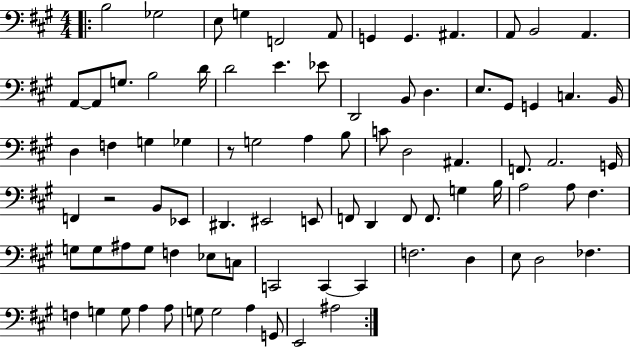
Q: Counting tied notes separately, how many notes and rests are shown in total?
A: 84